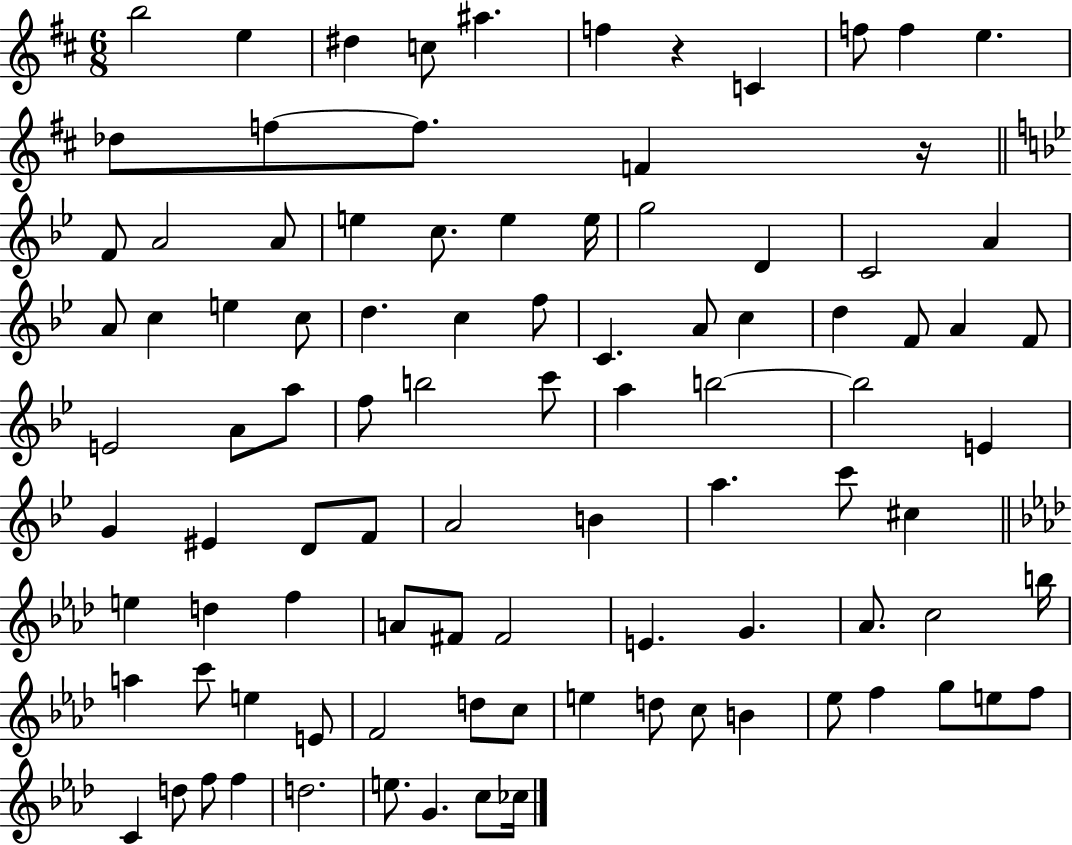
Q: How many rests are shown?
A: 2